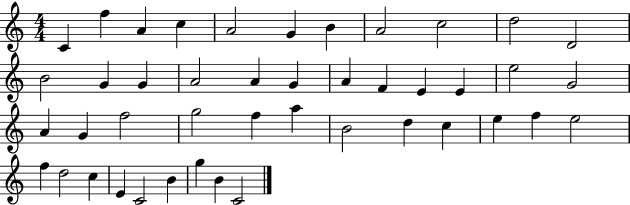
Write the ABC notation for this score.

X:1
T:
M:4/4
L:1/8
K:C
C2 f2 A2 c2 | A4 G2 B2 | A4 c4 | d4 D4 |
B4 G2 G2 | A4 A2 G2 | A2 F2 E2 E2 | e4 G4 |
A2 G2 f4 | g4 f2 a2 | B4 d2 c2 | e2 f2 e4 |
f2 d4 c2 | E2 C4 B2 | g2 B2 C4 |]